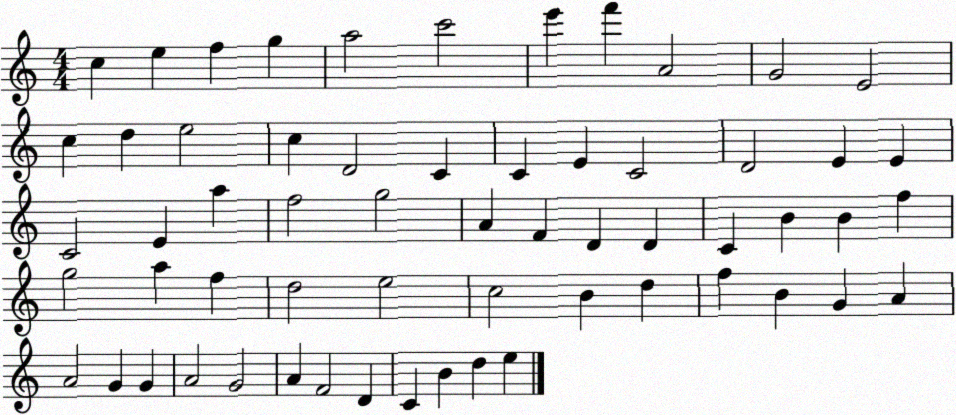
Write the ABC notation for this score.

X:1
T:
M:4/4
L:1/8
K:C
c2 e2 f2 g2 | a4 c'4 | e'2 f'2 A4 | G4 E4 |
c2 d2 e4 | c2 D4 C2 | C2 E2 C4 | D4 E2 E2 |
C4 E2 a2 | f4 g4 | A2 F2 D2 D2 | C2 B2 B2 f2 |
g4 a2 f2 | d4 e4 | c4 B2 d2 | f2 B2 G2 A2 |
A4 G2 G2 | A4 G4 | A2 F4 D2 | C2 B2 d2 e2 |]